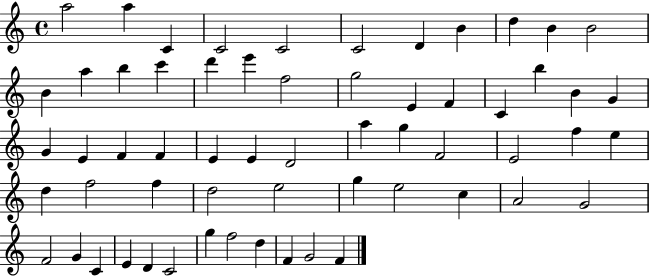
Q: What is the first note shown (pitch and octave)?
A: A5